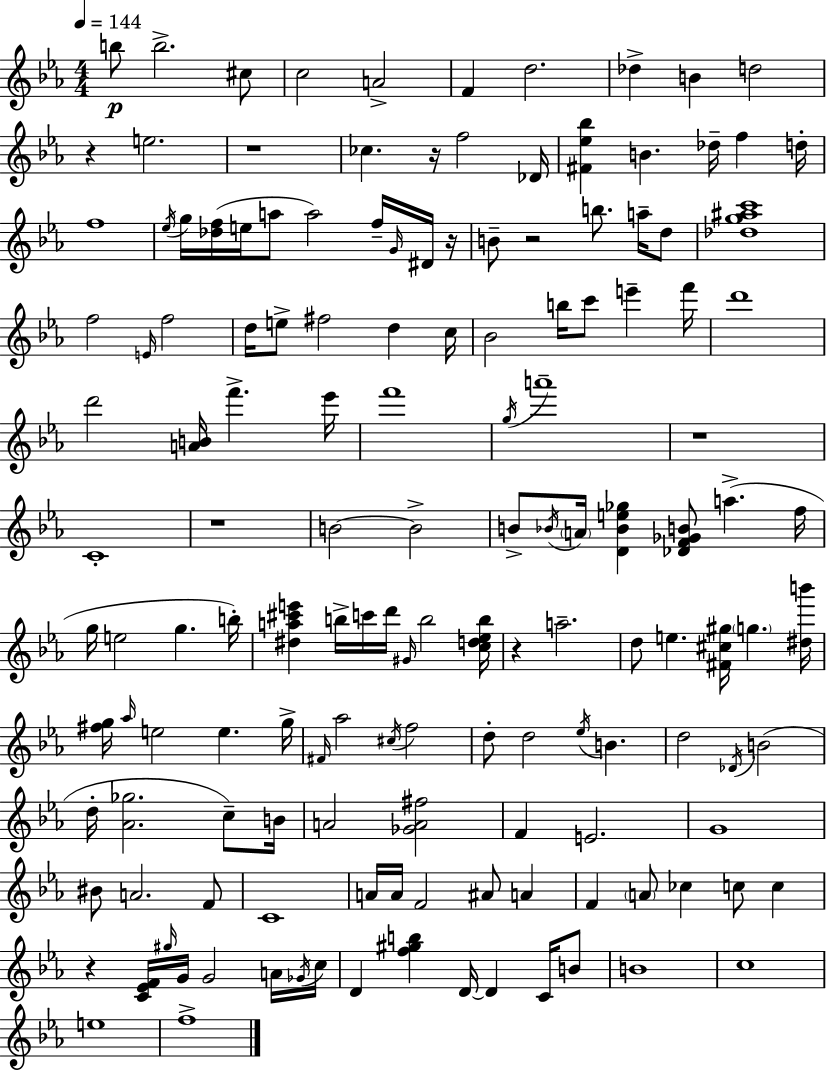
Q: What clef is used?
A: treble